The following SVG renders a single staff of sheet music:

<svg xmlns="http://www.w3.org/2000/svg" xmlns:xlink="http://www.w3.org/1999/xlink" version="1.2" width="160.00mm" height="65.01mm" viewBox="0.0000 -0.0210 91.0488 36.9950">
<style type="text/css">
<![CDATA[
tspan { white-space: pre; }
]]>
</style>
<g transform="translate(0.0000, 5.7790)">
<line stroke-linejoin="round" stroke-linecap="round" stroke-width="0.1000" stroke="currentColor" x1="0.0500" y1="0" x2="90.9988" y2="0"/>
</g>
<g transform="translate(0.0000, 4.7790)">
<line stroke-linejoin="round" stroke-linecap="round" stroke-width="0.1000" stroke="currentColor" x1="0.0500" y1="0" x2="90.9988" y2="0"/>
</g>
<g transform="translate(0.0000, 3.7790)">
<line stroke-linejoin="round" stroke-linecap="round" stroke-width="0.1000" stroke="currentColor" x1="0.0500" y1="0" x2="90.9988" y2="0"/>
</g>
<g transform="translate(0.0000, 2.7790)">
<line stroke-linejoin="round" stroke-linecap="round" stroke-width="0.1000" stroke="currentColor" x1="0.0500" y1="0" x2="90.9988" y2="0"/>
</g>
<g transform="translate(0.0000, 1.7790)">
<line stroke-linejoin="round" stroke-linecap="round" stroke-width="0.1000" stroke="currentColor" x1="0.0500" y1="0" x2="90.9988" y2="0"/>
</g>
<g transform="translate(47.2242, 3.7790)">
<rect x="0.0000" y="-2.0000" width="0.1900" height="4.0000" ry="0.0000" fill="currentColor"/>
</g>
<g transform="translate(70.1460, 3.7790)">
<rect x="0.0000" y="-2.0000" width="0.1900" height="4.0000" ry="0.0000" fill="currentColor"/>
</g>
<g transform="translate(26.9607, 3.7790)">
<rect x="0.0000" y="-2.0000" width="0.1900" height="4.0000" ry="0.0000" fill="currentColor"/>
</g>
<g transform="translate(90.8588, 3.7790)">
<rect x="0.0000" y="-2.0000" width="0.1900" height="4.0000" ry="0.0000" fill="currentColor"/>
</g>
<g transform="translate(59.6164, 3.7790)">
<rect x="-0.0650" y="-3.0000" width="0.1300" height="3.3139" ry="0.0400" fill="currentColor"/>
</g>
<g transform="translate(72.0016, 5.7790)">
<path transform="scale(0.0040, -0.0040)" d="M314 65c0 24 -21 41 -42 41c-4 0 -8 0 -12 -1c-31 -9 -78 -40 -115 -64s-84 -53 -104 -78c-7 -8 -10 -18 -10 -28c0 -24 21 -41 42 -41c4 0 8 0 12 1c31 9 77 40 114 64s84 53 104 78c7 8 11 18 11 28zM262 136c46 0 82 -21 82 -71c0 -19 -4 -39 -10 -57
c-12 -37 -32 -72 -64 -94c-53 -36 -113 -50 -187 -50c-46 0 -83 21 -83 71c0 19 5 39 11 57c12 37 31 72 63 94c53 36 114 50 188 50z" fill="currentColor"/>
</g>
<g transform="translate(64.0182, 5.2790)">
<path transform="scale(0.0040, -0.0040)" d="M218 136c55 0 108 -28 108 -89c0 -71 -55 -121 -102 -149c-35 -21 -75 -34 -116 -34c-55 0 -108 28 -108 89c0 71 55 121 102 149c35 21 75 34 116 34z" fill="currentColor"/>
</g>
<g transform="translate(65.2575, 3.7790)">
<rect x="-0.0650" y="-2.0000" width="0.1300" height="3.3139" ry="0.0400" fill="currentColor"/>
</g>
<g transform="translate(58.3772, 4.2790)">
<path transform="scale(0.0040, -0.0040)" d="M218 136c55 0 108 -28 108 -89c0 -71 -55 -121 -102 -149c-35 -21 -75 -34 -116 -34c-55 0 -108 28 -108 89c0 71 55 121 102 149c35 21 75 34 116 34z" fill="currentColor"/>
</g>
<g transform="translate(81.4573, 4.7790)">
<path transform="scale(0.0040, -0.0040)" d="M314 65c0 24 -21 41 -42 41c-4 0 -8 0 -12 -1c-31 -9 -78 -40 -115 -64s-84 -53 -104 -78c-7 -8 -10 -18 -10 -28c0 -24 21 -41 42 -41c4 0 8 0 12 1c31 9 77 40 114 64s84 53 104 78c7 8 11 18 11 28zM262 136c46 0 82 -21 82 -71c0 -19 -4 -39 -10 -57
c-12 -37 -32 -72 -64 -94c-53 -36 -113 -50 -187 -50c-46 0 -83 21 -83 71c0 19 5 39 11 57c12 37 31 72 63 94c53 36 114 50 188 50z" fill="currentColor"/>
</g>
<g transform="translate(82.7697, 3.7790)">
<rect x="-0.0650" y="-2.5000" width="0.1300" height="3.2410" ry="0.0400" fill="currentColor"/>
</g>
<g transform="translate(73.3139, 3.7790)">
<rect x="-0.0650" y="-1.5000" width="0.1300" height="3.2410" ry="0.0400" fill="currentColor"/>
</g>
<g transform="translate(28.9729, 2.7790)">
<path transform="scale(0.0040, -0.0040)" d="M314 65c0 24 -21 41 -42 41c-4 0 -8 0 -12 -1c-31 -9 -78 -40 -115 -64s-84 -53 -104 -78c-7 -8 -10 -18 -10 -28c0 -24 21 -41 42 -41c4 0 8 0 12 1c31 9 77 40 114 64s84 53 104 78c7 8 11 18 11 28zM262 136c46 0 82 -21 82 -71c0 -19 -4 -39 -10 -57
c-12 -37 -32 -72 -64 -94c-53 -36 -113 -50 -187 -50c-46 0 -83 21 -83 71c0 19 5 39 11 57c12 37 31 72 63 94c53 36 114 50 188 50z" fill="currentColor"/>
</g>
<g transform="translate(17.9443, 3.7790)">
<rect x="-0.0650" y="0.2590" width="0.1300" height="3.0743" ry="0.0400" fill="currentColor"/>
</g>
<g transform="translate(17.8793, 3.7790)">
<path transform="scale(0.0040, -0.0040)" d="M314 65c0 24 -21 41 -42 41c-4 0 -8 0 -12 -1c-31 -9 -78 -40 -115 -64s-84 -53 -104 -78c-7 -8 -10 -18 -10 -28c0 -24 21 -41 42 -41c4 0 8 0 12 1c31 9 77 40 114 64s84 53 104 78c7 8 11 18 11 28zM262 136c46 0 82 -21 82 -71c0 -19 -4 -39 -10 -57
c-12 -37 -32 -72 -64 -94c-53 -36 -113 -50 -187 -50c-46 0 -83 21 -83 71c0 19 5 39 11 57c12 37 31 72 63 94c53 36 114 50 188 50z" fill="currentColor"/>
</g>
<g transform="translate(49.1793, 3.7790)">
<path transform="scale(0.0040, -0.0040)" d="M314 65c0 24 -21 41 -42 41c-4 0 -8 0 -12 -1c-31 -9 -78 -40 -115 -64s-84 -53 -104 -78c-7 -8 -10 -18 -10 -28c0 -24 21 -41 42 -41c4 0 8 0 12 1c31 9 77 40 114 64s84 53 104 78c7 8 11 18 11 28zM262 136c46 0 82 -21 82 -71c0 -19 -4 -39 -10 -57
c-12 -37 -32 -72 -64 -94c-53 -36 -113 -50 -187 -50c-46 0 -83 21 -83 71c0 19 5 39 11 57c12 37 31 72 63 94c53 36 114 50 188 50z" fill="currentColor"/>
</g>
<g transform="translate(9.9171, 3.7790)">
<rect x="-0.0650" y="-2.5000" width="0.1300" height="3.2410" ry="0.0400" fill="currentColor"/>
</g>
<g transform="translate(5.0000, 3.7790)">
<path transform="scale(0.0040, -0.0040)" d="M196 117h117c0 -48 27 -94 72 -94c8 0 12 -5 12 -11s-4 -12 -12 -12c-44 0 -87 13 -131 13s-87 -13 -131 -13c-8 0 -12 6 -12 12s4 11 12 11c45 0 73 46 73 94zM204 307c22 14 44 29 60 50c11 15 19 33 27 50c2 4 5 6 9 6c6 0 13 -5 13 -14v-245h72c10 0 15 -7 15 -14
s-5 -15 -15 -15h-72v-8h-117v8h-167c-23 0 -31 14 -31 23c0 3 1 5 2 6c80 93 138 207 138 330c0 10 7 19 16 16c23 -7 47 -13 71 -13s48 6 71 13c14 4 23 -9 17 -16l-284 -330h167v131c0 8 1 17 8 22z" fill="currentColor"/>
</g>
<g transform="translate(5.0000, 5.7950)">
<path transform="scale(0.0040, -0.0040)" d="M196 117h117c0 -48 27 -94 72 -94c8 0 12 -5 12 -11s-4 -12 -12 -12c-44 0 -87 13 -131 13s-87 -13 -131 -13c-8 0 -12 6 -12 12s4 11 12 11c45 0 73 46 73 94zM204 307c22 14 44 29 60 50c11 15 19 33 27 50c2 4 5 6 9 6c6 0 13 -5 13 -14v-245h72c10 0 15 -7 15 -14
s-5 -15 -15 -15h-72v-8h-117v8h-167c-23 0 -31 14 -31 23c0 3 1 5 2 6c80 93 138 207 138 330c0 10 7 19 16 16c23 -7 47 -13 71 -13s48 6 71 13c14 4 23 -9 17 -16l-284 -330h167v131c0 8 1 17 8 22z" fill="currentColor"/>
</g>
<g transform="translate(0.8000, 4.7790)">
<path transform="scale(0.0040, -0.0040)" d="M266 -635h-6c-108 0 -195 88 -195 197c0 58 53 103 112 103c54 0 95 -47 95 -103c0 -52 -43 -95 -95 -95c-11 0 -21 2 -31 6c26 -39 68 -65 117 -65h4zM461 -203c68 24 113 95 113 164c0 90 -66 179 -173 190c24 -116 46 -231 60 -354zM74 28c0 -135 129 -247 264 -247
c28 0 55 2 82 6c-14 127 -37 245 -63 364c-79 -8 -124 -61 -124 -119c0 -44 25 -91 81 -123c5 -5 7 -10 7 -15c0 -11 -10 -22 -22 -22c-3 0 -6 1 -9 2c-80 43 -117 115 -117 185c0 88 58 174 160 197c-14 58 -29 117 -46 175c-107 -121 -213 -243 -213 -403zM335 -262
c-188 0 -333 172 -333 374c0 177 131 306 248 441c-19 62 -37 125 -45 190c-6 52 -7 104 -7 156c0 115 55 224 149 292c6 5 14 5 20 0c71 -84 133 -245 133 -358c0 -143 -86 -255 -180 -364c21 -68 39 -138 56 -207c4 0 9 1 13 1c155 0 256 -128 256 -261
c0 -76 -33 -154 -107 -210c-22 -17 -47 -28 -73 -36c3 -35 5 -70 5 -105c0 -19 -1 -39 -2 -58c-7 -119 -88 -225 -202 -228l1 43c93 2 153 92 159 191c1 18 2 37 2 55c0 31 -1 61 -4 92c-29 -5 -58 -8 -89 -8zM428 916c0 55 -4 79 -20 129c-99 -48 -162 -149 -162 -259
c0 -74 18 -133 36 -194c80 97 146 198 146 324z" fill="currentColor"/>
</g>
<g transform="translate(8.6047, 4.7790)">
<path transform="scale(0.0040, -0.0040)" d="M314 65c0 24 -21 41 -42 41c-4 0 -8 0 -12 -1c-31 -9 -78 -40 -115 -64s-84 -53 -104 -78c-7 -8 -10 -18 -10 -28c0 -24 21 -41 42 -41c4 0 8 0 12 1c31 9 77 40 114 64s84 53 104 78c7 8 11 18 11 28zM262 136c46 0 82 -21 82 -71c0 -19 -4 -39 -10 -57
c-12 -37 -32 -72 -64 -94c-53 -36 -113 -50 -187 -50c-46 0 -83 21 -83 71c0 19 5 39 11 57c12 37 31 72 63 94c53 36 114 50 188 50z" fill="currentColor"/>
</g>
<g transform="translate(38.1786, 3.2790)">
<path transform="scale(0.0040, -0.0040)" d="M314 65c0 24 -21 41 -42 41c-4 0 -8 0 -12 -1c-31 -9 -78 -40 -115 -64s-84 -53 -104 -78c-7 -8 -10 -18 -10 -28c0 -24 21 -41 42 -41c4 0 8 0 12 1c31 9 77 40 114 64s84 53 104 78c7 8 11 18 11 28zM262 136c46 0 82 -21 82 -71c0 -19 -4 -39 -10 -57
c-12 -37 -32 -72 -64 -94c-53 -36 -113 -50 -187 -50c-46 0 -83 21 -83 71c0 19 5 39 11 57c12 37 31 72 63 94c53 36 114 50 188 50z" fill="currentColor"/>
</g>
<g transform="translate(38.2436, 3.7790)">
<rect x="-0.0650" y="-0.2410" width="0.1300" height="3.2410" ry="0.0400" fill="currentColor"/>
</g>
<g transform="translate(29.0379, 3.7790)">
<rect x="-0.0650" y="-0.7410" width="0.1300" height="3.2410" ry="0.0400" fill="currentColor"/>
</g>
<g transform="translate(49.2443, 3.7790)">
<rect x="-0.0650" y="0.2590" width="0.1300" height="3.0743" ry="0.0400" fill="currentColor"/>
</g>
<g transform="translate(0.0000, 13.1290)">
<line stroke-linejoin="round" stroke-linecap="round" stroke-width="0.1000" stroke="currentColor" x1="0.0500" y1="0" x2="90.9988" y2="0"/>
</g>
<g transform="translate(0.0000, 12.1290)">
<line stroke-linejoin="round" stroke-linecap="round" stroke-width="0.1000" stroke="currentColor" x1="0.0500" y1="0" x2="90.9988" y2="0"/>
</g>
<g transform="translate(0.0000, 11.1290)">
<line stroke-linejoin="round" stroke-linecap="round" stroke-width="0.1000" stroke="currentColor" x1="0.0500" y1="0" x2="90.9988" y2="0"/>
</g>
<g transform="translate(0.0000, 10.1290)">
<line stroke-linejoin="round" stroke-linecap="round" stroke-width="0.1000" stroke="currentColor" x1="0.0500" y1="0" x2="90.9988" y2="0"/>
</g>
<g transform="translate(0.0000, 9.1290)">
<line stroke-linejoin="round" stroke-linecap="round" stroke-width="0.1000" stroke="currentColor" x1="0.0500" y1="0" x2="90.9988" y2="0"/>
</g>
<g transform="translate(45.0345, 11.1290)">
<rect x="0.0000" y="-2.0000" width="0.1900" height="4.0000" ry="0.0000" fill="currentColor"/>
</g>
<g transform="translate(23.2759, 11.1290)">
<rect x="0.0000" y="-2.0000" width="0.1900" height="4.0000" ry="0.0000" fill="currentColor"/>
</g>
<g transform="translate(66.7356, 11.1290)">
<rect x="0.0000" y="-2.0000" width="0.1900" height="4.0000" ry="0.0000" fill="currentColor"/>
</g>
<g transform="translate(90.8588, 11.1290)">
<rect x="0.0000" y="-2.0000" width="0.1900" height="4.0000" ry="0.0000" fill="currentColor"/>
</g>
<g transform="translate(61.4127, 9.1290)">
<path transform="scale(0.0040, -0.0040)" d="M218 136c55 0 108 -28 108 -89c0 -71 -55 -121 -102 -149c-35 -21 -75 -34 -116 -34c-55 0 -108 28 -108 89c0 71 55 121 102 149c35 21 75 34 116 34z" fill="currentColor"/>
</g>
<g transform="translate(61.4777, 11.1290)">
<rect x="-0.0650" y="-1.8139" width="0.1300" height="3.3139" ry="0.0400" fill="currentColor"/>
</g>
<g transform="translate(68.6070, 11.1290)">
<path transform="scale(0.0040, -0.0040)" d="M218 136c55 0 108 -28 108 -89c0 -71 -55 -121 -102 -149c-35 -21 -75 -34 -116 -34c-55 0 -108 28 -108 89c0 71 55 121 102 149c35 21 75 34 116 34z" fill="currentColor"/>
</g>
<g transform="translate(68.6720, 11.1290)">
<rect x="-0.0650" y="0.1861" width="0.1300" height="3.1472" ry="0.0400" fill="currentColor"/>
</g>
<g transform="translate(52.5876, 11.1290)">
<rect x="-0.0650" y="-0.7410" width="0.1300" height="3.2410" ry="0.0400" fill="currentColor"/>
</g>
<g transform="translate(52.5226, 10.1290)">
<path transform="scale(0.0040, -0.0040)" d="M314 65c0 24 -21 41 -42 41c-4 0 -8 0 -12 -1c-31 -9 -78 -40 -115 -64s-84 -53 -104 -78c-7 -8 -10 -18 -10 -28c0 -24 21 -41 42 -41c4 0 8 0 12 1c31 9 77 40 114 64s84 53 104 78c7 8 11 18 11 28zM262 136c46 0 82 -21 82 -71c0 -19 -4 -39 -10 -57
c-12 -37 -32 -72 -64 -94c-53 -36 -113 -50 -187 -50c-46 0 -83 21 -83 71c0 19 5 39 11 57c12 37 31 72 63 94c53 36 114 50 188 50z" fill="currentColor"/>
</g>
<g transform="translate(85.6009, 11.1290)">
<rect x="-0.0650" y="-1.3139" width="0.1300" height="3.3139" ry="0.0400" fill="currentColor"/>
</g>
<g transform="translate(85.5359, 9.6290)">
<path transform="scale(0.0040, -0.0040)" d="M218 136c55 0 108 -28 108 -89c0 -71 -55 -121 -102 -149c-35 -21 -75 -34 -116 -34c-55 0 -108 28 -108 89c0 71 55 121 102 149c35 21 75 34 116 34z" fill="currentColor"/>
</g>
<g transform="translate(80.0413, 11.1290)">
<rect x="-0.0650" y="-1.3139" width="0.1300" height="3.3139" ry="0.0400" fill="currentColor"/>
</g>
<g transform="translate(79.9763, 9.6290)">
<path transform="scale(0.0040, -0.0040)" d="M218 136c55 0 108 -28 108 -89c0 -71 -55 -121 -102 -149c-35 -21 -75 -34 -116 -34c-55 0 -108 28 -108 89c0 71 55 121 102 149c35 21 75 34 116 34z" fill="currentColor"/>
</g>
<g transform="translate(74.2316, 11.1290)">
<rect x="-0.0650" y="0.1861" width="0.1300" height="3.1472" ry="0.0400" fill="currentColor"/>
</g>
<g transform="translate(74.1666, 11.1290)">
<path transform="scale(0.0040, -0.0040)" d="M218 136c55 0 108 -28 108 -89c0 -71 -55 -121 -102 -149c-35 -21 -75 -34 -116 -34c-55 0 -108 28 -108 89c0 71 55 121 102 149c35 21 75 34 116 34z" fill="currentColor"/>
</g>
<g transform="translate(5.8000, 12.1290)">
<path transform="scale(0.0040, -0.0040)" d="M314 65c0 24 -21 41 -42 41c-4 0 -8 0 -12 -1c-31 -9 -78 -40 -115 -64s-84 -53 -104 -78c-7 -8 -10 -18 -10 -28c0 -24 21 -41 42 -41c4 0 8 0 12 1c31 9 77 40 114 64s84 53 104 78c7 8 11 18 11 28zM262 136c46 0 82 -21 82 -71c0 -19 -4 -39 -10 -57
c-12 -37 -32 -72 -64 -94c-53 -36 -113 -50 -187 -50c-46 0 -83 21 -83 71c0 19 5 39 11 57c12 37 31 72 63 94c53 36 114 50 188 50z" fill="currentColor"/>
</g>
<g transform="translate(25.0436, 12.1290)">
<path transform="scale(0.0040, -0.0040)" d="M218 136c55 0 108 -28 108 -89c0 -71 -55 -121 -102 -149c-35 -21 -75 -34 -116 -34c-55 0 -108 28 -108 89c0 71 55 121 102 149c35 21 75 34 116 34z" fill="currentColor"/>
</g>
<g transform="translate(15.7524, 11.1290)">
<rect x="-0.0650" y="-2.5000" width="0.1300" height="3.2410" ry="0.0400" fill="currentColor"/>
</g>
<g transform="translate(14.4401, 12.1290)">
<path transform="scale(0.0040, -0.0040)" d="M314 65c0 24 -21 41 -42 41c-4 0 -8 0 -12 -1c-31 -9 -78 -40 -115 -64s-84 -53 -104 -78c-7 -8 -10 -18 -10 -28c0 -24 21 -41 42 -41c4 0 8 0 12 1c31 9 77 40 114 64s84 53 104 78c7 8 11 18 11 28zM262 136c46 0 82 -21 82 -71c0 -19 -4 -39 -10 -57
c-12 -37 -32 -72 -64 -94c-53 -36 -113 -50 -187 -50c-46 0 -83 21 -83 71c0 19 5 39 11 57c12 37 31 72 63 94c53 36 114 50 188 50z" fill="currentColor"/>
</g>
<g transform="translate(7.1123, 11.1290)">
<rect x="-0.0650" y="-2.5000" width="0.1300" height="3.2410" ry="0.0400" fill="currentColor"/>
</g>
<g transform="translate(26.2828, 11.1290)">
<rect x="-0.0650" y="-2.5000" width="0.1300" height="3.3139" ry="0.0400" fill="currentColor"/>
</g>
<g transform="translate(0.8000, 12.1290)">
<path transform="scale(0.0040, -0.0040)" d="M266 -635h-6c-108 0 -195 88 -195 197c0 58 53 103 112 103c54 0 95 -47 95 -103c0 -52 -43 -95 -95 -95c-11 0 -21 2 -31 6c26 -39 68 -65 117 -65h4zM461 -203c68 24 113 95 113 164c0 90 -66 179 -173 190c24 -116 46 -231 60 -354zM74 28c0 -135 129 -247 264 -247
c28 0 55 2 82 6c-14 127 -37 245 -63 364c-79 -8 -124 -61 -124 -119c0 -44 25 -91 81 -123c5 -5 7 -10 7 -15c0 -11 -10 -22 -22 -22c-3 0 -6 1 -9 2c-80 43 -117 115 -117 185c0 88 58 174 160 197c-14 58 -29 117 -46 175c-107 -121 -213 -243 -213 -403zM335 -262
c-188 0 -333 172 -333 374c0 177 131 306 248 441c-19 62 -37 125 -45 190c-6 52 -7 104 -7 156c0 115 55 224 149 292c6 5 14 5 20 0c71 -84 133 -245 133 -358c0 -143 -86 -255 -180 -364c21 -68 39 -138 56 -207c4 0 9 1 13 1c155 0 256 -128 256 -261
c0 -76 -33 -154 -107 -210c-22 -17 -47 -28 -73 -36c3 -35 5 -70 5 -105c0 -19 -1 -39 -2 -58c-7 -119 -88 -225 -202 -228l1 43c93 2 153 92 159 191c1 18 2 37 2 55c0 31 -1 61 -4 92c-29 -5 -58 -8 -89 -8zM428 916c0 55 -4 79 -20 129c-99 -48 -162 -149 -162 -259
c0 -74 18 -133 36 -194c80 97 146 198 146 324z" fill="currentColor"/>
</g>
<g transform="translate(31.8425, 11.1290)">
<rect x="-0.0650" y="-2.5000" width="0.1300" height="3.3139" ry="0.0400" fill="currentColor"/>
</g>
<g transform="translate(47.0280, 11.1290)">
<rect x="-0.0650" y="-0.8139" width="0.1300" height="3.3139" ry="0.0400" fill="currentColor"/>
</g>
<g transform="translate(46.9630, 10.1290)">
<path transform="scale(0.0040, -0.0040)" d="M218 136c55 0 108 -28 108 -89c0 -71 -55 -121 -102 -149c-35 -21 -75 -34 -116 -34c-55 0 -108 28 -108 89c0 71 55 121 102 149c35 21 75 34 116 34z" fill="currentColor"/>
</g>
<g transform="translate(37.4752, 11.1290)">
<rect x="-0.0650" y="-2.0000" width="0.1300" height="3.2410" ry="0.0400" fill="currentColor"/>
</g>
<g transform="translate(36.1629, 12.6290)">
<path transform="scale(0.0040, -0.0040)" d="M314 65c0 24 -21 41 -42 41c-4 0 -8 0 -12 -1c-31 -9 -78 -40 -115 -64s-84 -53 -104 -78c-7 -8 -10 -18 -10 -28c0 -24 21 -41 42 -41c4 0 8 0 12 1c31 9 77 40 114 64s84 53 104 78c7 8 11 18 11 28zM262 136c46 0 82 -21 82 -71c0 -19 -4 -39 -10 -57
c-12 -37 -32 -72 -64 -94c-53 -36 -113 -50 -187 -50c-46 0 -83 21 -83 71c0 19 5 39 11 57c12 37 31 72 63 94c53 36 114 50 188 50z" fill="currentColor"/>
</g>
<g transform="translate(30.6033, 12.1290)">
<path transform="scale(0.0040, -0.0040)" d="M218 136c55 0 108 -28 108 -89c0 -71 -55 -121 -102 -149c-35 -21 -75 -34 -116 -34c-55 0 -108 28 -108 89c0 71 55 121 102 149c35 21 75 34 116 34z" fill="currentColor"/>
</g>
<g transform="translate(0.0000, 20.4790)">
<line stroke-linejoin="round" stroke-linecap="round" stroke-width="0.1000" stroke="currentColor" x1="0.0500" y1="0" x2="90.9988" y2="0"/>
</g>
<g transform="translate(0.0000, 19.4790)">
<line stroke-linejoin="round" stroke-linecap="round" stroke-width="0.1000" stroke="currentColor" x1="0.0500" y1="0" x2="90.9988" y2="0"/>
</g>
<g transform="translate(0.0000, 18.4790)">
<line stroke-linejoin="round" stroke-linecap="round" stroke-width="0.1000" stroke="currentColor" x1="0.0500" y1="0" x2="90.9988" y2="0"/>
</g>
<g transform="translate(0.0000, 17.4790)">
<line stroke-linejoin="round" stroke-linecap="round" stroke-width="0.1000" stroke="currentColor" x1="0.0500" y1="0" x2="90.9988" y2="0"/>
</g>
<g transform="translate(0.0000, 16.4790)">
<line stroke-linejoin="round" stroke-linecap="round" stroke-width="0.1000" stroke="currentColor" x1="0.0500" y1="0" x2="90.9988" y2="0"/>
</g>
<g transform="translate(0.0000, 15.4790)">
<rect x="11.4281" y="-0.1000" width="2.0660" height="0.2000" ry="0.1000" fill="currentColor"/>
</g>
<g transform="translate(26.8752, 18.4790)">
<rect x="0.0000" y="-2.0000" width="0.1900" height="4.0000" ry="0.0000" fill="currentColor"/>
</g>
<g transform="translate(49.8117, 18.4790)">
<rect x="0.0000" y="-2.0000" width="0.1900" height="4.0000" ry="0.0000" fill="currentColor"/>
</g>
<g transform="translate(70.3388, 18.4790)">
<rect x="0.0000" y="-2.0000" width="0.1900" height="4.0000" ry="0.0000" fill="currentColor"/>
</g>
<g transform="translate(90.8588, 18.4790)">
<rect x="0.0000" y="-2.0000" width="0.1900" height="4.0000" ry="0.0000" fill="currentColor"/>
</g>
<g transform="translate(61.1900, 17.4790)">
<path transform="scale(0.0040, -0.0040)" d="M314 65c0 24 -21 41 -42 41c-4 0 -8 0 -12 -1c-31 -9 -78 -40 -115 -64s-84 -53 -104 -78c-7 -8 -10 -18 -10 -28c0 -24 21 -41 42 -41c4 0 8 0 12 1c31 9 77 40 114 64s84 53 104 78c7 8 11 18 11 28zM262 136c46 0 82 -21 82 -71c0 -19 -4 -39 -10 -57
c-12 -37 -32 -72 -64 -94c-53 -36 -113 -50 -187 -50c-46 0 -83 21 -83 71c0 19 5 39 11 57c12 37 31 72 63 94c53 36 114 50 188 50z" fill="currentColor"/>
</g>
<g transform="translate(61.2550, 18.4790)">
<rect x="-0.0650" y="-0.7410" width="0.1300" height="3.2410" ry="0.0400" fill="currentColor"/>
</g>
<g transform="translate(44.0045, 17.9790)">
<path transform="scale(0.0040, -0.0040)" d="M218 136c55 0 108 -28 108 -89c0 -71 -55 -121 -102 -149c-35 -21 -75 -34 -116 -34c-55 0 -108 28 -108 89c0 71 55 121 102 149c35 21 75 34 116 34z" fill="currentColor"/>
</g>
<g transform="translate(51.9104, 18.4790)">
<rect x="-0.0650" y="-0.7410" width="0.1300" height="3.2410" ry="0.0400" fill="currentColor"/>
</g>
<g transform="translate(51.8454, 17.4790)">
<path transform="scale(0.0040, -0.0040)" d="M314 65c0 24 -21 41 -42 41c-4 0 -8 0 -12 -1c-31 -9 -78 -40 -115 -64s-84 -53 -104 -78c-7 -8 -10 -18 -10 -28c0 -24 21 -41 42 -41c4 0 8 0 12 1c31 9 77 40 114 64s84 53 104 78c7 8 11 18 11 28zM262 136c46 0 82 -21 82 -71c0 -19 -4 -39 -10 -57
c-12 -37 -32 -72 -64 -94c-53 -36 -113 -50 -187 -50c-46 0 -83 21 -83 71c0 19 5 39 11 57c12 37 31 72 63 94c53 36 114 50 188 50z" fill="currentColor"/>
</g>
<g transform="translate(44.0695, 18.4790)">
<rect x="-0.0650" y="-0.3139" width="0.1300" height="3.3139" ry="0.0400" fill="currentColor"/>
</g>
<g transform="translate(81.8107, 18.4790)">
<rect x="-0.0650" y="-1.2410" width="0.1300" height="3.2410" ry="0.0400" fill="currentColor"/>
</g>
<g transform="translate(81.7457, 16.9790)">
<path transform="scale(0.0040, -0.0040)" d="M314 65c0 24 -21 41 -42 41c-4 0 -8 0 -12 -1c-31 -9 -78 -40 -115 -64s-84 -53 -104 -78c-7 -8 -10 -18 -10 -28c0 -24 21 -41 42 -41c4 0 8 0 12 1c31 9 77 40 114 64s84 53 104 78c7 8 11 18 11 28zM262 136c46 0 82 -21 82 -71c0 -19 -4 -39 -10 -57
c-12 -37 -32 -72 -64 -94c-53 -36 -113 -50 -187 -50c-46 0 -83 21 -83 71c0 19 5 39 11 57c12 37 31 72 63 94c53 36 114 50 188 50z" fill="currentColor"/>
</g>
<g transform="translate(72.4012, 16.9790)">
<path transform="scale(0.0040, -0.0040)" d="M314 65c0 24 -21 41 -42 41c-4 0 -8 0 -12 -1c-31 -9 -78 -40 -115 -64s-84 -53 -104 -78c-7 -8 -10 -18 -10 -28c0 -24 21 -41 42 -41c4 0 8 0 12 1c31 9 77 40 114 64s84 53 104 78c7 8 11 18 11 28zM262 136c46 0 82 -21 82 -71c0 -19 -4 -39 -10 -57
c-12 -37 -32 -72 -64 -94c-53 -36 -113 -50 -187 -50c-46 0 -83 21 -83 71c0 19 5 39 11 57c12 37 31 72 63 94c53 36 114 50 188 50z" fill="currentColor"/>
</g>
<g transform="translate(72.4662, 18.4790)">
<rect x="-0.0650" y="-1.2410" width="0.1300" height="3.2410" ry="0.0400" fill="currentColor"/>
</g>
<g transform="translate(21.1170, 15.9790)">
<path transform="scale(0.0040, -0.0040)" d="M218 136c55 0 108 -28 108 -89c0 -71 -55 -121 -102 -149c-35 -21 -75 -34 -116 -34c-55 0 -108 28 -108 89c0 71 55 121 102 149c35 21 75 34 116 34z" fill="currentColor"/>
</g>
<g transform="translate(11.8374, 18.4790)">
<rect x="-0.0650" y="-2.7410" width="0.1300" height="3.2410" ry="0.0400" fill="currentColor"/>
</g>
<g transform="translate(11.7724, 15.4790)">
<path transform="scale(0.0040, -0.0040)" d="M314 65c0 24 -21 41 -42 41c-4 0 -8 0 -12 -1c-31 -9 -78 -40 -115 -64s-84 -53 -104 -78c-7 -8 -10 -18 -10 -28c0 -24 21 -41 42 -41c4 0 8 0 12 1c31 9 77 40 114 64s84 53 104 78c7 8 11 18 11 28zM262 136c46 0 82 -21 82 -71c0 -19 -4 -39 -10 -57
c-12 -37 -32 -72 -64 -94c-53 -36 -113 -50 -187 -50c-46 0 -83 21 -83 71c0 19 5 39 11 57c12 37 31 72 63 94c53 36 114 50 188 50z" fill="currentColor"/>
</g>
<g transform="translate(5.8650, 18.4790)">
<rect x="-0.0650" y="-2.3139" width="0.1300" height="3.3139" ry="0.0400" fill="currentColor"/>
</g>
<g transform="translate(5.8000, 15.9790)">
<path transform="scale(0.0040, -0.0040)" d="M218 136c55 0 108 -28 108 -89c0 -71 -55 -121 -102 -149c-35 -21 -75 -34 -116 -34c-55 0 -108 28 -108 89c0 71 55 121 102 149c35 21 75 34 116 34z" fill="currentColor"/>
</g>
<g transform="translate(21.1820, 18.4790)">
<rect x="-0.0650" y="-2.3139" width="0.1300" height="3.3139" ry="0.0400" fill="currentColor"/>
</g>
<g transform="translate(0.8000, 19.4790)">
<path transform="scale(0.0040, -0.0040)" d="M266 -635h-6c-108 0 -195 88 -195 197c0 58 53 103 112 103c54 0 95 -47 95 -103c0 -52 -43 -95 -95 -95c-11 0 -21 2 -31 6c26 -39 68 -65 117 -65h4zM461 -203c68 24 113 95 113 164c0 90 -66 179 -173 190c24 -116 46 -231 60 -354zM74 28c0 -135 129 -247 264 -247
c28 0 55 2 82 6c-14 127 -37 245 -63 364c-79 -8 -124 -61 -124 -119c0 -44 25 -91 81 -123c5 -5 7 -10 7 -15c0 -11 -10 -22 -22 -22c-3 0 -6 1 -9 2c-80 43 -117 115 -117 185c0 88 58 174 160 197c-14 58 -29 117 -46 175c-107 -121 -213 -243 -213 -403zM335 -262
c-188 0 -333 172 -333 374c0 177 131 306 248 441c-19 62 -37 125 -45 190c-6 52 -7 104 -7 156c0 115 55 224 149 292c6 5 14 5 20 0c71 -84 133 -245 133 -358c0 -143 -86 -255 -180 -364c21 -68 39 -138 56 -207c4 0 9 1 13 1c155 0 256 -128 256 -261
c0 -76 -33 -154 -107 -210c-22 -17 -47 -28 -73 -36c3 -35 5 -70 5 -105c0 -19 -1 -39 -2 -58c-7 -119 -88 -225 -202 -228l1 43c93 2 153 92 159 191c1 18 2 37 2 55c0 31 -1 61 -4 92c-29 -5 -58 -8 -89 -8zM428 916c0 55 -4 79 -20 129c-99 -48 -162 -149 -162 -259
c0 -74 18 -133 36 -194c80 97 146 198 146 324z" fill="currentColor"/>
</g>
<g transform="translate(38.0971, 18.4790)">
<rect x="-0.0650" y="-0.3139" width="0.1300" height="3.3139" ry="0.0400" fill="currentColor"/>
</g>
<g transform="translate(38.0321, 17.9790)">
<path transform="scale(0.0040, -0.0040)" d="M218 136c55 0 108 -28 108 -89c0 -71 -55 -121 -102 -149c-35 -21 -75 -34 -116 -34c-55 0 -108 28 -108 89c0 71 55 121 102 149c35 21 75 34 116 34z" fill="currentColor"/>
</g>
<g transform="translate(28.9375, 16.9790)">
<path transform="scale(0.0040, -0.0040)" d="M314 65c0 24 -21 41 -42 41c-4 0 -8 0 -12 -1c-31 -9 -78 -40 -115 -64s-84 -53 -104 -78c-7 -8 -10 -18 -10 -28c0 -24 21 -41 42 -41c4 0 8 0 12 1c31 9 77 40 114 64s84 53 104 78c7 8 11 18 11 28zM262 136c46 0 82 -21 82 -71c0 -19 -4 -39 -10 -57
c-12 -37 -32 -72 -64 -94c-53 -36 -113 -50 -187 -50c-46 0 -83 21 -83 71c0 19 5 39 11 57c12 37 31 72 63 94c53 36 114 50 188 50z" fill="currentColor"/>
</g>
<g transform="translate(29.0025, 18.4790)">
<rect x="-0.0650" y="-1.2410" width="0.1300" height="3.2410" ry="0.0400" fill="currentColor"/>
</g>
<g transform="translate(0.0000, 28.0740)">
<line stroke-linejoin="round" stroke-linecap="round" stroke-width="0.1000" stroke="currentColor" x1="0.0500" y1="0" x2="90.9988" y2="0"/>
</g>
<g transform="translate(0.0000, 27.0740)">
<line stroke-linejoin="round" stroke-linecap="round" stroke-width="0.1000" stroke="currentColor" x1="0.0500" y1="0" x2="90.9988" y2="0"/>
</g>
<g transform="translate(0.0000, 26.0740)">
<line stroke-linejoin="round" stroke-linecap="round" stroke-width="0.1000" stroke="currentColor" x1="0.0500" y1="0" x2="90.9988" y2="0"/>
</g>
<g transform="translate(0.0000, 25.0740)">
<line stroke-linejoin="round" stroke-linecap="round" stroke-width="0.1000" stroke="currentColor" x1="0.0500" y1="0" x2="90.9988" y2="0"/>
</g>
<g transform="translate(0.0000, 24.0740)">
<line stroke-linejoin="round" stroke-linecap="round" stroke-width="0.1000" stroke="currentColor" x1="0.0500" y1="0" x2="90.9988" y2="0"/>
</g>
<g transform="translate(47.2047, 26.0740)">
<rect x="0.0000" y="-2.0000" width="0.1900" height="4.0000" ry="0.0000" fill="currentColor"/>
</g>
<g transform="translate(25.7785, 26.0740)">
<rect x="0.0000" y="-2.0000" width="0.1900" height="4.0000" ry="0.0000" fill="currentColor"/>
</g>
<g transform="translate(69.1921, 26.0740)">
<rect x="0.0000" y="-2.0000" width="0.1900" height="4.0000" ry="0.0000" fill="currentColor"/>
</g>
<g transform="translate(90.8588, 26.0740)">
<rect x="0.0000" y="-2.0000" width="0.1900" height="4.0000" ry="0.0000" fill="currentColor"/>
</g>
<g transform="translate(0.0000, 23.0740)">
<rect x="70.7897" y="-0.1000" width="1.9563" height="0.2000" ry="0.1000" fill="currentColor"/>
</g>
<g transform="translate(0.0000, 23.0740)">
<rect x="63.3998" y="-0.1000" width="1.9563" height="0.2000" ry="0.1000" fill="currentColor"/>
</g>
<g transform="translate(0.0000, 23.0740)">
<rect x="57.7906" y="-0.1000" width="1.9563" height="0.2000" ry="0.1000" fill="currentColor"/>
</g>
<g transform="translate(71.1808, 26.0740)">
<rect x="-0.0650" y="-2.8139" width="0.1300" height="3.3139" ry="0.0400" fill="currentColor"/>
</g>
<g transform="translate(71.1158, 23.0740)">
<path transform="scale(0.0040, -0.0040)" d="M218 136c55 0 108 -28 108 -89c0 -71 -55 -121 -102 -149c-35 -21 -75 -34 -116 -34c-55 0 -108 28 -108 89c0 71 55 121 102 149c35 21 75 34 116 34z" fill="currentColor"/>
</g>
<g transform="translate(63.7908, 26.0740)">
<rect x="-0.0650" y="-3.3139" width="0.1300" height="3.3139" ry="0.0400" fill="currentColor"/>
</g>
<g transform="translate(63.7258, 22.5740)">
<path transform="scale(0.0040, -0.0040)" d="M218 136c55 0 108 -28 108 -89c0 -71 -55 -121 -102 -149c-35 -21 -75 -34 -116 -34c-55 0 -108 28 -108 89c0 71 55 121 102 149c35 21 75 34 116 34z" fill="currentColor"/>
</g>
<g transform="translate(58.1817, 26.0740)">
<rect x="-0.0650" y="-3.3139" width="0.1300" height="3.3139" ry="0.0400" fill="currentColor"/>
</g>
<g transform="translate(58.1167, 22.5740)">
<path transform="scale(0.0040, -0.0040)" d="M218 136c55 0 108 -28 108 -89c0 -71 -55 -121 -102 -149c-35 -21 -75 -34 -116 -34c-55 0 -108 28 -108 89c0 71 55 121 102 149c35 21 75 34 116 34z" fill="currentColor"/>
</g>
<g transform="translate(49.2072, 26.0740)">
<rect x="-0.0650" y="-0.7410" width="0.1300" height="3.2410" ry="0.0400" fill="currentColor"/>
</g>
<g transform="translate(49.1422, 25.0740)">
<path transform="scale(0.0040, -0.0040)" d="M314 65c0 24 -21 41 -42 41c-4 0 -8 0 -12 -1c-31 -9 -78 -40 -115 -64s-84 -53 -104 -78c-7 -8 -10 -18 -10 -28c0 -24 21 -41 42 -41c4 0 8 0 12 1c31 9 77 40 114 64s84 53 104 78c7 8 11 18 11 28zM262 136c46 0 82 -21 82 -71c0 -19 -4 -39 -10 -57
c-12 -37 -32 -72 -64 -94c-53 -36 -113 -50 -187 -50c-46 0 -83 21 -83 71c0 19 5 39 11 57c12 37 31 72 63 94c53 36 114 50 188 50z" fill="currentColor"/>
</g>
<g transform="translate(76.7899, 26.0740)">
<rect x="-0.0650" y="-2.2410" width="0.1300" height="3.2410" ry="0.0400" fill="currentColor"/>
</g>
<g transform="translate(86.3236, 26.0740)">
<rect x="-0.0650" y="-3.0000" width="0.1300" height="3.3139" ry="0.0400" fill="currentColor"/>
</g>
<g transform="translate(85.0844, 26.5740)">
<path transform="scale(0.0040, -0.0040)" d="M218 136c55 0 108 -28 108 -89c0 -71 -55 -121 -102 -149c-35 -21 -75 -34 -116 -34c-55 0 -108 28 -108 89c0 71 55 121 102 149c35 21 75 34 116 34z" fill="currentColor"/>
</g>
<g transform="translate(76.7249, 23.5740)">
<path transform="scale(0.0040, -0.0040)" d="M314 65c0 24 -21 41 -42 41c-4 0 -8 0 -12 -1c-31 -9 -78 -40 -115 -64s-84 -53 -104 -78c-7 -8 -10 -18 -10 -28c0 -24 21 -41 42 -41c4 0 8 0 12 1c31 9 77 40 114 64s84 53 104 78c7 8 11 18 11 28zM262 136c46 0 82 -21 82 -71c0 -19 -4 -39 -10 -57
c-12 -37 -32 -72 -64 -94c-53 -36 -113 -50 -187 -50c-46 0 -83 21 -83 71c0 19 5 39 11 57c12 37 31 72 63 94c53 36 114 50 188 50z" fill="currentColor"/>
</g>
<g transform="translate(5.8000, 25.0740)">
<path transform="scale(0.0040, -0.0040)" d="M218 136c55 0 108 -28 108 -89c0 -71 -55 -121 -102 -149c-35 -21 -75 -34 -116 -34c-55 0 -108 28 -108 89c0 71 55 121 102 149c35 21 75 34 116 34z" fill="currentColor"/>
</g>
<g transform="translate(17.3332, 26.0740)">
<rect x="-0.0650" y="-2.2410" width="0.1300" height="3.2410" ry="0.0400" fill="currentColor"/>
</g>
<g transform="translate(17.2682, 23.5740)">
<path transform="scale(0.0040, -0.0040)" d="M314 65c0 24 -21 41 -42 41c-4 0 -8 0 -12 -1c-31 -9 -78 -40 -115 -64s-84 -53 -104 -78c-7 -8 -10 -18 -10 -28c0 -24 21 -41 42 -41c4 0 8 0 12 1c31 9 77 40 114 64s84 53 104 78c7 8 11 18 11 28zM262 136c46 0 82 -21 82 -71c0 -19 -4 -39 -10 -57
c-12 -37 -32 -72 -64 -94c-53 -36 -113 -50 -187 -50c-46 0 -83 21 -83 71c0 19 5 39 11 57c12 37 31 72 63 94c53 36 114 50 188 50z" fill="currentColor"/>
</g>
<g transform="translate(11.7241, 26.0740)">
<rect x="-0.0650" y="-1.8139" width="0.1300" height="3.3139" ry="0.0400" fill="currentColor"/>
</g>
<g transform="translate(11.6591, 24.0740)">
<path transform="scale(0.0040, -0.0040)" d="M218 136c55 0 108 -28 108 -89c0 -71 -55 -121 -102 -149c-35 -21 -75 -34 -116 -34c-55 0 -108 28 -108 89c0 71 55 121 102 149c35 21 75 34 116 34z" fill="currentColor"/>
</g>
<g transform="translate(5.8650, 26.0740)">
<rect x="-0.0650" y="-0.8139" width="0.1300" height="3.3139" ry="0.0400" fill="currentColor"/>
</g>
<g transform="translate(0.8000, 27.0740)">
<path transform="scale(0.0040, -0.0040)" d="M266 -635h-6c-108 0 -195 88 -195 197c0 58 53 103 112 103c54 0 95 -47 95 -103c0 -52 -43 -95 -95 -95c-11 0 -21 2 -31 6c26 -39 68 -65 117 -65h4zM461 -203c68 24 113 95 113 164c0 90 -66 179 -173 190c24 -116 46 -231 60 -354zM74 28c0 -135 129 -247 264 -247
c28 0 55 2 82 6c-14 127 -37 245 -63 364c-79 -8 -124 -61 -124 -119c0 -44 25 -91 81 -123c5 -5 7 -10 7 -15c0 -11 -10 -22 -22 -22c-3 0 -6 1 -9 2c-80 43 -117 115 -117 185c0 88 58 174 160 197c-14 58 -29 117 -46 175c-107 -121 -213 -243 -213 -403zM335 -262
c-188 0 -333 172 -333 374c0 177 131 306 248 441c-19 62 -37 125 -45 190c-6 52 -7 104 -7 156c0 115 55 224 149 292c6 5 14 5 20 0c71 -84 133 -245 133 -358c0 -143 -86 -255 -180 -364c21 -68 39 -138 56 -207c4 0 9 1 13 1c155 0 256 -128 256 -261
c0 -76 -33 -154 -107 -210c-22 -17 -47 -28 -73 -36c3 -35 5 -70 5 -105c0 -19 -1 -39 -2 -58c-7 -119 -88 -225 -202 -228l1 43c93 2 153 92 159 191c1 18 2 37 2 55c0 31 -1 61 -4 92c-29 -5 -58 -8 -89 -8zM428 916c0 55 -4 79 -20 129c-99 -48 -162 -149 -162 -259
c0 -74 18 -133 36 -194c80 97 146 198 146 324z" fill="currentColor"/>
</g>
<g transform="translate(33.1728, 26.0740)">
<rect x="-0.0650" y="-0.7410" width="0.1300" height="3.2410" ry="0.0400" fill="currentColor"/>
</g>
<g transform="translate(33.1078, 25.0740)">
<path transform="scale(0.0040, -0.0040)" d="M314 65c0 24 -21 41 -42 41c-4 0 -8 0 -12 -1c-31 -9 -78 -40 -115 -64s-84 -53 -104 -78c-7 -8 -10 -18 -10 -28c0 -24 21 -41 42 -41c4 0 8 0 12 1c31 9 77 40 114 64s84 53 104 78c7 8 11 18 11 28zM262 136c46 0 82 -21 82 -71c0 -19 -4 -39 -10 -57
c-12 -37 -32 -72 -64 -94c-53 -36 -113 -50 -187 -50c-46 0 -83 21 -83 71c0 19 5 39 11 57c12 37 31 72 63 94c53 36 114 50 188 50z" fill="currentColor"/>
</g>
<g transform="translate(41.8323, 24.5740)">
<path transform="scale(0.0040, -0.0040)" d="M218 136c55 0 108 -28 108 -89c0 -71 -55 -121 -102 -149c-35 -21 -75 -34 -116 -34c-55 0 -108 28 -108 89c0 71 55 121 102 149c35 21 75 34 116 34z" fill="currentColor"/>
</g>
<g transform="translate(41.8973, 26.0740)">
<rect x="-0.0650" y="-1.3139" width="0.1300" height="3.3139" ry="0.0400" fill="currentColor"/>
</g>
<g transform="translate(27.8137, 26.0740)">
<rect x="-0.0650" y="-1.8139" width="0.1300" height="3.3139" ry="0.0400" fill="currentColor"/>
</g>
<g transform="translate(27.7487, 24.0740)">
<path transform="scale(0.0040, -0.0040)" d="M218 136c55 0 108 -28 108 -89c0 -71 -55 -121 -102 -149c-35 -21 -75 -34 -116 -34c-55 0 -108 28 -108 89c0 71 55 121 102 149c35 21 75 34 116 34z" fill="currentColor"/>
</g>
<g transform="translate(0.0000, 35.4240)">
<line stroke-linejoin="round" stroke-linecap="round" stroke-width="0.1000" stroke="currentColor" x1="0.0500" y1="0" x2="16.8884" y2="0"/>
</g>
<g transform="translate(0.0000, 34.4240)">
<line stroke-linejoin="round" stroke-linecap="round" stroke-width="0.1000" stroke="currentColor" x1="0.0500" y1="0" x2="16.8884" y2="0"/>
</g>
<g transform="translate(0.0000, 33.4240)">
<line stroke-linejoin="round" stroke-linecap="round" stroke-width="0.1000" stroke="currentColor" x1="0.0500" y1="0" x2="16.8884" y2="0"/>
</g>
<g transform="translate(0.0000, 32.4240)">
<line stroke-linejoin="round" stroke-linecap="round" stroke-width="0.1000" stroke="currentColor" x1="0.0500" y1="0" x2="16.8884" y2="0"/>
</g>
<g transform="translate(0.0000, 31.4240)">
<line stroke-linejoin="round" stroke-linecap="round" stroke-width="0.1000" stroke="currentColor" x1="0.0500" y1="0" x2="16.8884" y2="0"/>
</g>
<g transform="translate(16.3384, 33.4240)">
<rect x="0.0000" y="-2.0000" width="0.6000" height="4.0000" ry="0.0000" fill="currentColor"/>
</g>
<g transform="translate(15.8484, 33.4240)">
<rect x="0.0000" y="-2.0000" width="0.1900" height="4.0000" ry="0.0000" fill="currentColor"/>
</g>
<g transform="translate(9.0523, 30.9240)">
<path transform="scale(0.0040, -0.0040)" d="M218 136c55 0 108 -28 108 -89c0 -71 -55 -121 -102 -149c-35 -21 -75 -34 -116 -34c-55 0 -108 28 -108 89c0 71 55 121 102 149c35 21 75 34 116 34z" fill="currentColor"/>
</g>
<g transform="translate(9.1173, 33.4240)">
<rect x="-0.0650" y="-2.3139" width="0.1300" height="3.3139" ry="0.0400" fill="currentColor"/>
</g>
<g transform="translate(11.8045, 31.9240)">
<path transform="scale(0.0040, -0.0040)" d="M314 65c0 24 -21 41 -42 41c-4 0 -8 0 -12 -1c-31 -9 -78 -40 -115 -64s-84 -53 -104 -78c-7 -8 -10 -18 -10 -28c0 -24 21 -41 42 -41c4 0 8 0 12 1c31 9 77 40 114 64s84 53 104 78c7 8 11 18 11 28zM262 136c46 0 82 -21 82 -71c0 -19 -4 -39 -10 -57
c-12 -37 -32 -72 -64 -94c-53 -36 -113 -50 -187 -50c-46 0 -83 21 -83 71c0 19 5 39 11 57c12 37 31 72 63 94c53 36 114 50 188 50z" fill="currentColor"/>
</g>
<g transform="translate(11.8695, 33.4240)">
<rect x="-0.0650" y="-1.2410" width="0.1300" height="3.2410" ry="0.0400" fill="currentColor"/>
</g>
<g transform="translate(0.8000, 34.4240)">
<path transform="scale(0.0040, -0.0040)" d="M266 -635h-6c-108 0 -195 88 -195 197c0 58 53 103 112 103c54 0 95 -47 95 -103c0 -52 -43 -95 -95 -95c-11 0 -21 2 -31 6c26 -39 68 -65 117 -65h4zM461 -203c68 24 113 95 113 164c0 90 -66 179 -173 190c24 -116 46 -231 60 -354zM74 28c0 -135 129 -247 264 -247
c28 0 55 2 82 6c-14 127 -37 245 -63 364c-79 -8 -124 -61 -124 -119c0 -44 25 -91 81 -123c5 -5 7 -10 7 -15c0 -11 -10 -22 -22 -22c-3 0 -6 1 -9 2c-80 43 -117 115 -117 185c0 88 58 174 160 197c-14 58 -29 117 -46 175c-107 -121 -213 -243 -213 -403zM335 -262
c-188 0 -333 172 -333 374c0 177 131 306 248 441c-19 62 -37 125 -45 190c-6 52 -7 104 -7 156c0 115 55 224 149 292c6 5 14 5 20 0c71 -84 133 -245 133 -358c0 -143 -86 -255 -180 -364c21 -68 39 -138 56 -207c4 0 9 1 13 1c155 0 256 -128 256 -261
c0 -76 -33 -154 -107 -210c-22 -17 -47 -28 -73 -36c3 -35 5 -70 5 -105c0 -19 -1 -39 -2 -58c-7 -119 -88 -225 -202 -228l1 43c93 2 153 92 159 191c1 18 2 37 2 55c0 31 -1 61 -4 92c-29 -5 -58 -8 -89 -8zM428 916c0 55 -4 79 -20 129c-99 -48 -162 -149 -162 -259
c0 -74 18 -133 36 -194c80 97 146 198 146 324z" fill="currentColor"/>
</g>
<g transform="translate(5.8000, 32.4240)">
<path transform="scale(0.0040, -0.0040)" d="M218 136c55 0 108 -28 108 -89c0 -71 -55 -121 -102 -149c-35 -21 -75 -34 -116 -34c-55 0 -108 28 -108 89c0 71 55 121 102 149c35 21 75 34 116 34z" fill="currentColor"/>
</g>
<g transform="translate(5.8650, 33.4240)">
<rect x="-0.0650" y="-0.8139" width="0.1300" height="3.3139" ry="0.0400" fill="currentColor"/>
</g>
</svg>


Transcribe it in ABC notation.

X:1
T:
M:4/4
L:1/8
K:C
G4 B4 | d4 c4 | B4 A2 F2 | E4 G4 |
G4 G4 | G2 G2 F4 | d2 d4 f2 | B2 B2 e2 e2 |
g2 a4 g2 | e4 c2 c2 | d4 d4 | e4 e4 |
d2 f2 g4 | f2 d4 e2 | d4 b2 b2 | a2 g4 A2 |
d2 g2 e4 |]